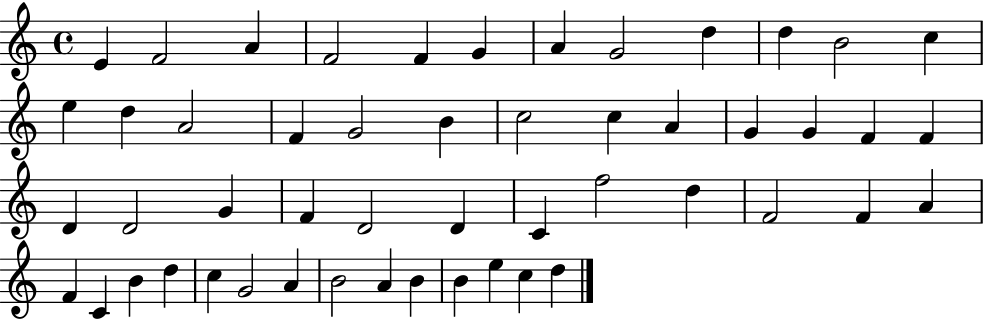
E4/q F4/h A4/q F4/h F4/q G4/q A4/q G4/h D5/q D5/q B4/h C5/q E5/q D5/q A4/h F4/q G4/h B4/q C5/h C5/q A4/q G4/q G4/q F4/q F4/q D4/q D4/h G4/q F4/q D4/h D4/q C4/q F5/h D5/q F4/h F4/q A4/q F4/q C4/q B4/q D5/q C5/q G4/h A4/q B4/h A4/q B4/q B4/q E5/q C5/q D5/q